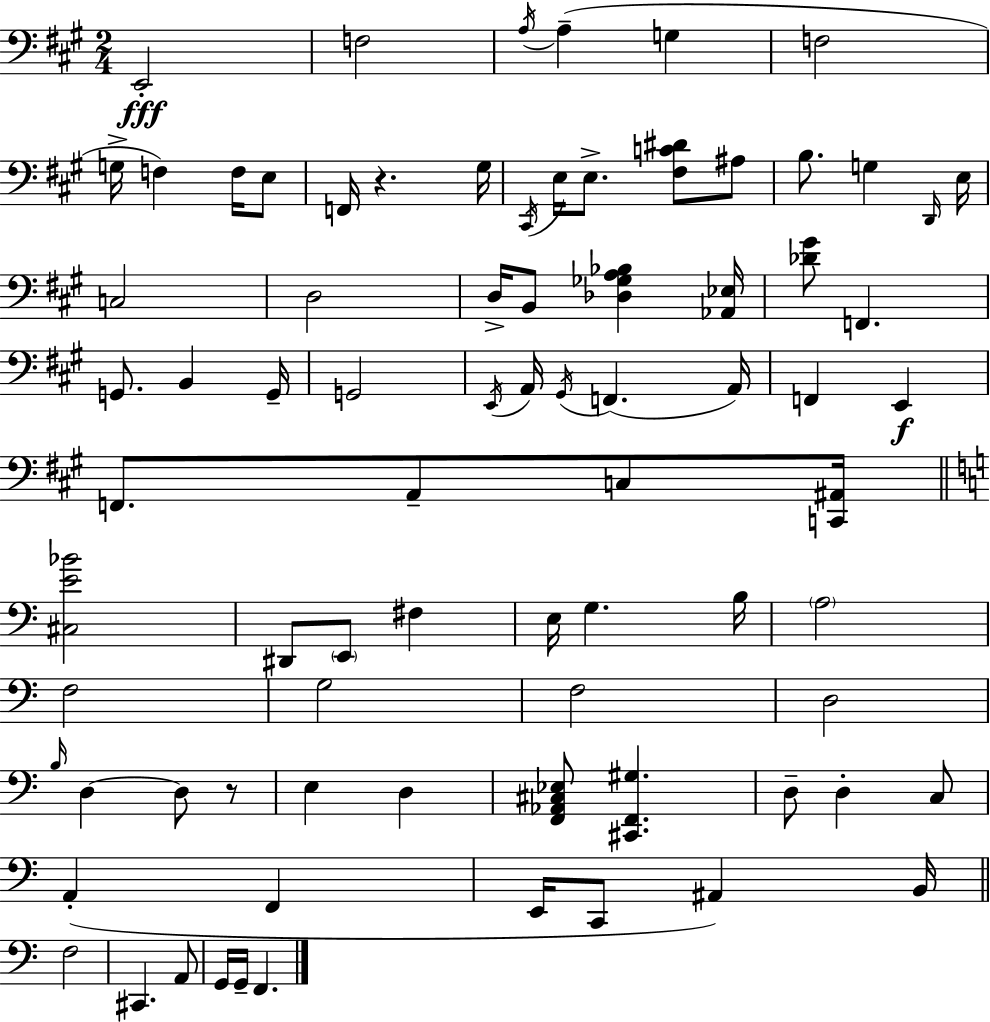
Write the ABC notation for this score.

X:1
T:
M:2/4
L:1/8
K:A clef=bass
!fff!.E,,4 | =F,4 | {/A,/2} (!tenuto!A,2 =G,2 | =F,4 |
!accent!=G,/2 =F,2) =F,/2 E, | =F,,/2 z3 G,/2 | {/C,,/2} E,/2 !accent!E,3/2 [F,=C^D] ^A, | B,3/2 =G,2 {D,,/2} E,/2 |
=C,4 | D,4 | !accent!D,/2 B,, [_D,_G,A,_B,]2 [_A,,_E,]/2 | [_DG] =F,,3 |
=G,,3/2 B,,2 !tenuto!=G,,/2 | =G,,4 | {/E,,/2} A,,/2 {/G,,/2} (=F,,3 A,,/2) | =F,,2 !f!E,,2 |
=F,,3/2 !tenuto!A,, =C, [=C,,^A,,]/2 ||
K:Am clef=bass
[^C,E_B]4 | ^D,, E,, ^F,2 | E,/2 G,3 B,/2 | A,4 |
F,4 | G,4 | F,4 | D,4 |
{B,/2} D,2- D, z | E,2 D,2 | [F,,_A,,^C,_E,] [^C,,F,,^G,]3 | !tenuto!D, .D,2 C, |
(.A,,2 F,,2 | E,,/2 C,, ^A,,2) B,,/2 ||
K:C clef=bass
F,4 | ^C,,3 A,, | G,,/2 !tenuto!G,,/2 F,,3 |]